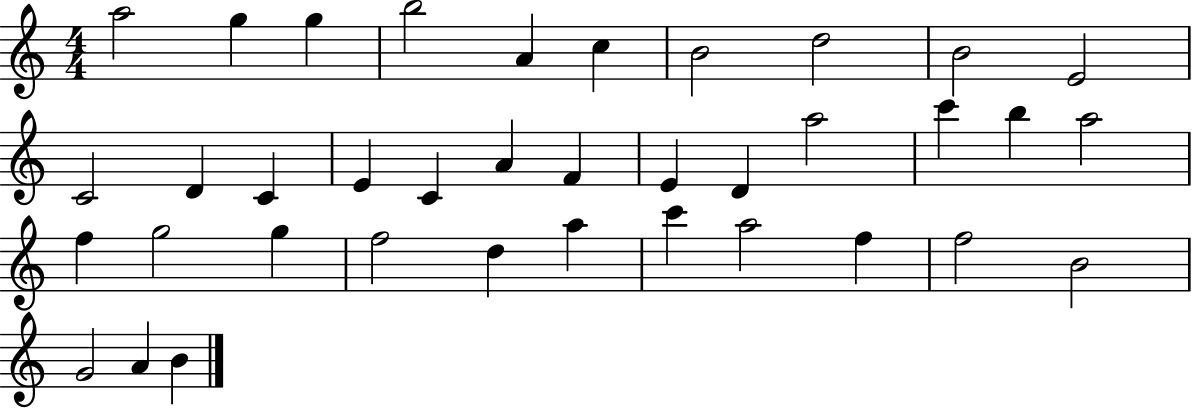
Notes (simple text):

A5/h G5/q G5/q B5/h A4/q C5/q B4/h D5/h B4/h E4/h C4/h D4/q C4/q E4/q C4/q A4/q F4/q E4/q D4/q A5/h C6/q B5/q A5/h F5/q G5/h G5/q F5/h D5/q A5/q C6/q A5/h F5/q F5/h B4/h G4/h A4/q B4/q